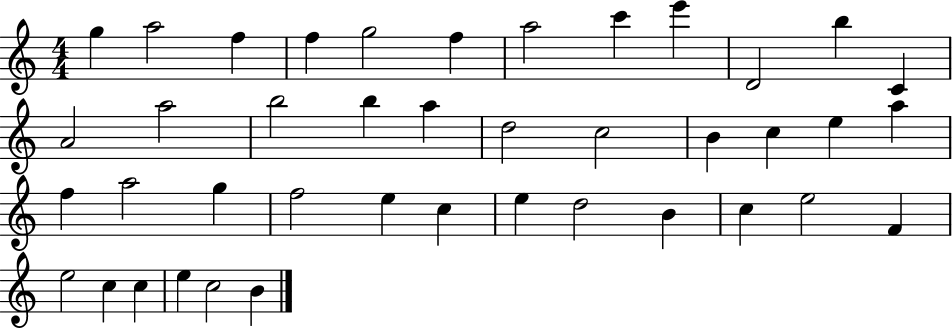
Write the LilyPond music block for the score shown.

{
  \clef treble
  \numericTimeSignature
  \time 4/4
  \key c \major
  g''4 a''2 f''4 | f''4 g''2 f''4 | a''2 c'''4 e'''4 | d'2 b''4 c'4 | \break a'2 a''2 | b''2 b''4 a''4 | d''2 c''2 | b'4 c''4 e''4 a''4 | \break f''4 a''2 g''4 | f''2 e''4 c''4 | e''4 d''2 b'4 | c''4 e''2 f'4 | \break e''2 c''4 c''4 | e''4 c''2 b'4 | \bar "|."
}